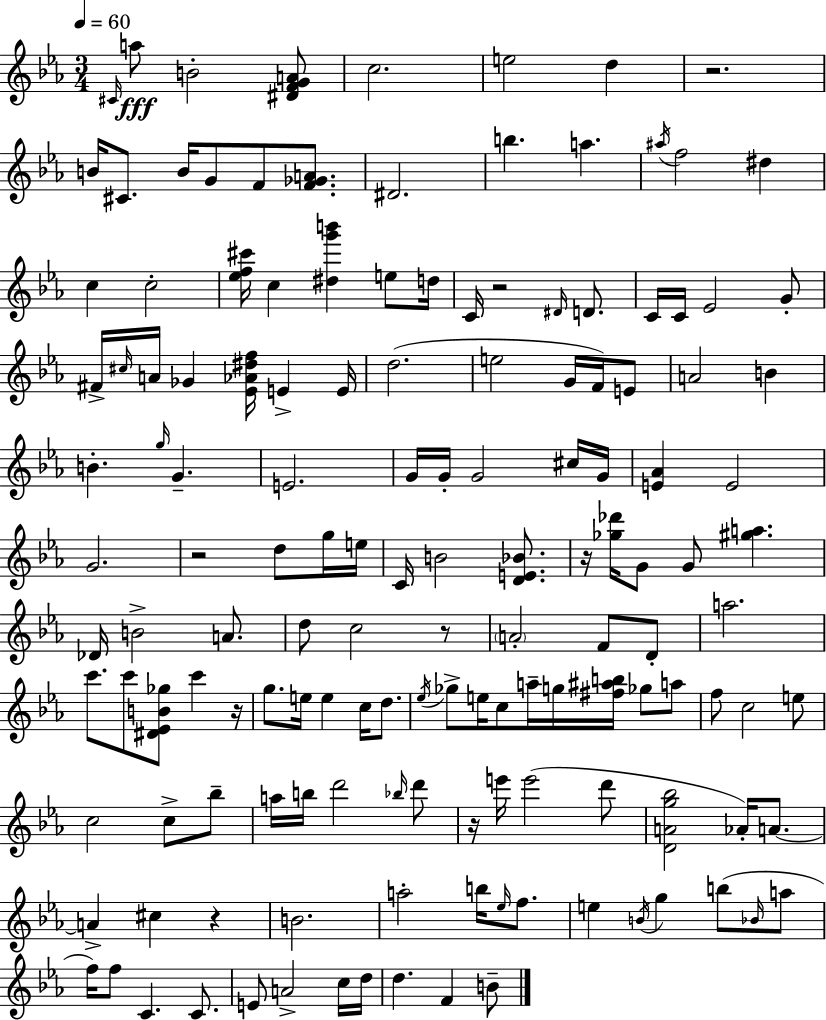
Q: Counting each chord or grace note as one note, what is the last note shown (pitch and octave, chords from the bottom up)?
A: B4